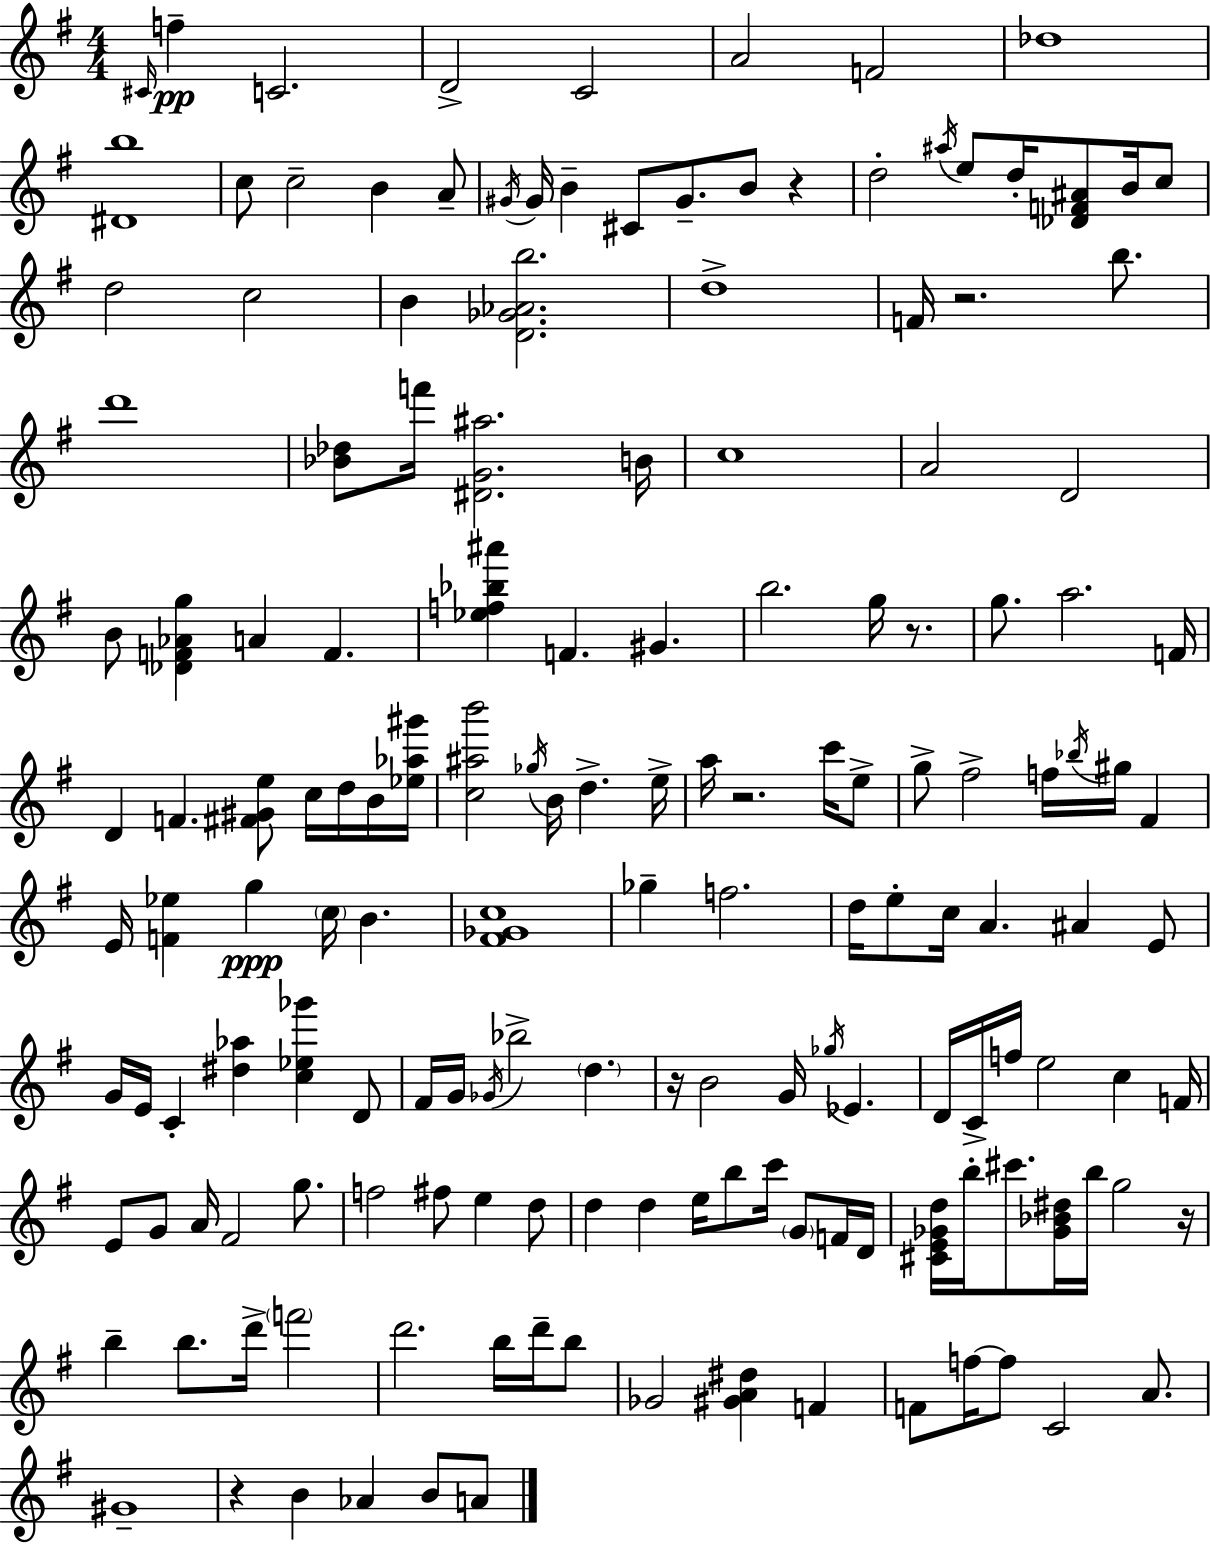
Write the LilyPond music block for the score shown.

{
  \clef treble
  \numericTimeSignature
  \time 4/4
  \key g \major
  \grace { cis'16 }\pp f''4-- c'2. | d'2-> c'2 | a'2 f'2 | des''1 | \break <dis' b''>1 | c''8 c''2-- b'4 a'8-- | \acciaccatura { gis'16 } gis'16 b'4-- cis'8 gis'8.-- b'8 r4 | d''2-. \acciaccatura { ais''16 } e''8 d''16-. <des' f' ais'>8 b'16 c''8 | \break d''2 c''2 | b'4 <d' ges' aes' b''>2. | d''1-> | f'16 r2. b''8. | \break d'''1 | <bes' des''>8 f'''16 <dis' g' ais''>2. b'16 | c''1 | a'2 d'2 | \break b'8 <des' f' aes' g''>4 a'4 f'4. | <ees'' f'' bes'' ais'''>4 f'4. gis'4. | b''2. g''16 r8. | g''8. a''2. f'16 | \break d'4 f'4. <fis' gis' e''>8 c''16 d''16 b'16 <ees'' aes'' gis'''>16 | <c'' ais'' b'''>2 \acciaccatura { ges''16 } b'16 d''4.-> e''16-> | a''16 r2. c'''16 e''8-> | g''8-> fis''2-> f''16 \acciaccatura { bes''16 } gis''16 fis'4 | \break e'16 <f' ees''>4 g''4\ppp \parenthesize c''16 b'4. | <fis' ges' c''>1 | ges''4-- f''2. | d''16 e''8-. c''16 a'4. ais'4 e'8 | \break g'16 e'16 c'4-. <dis'' aes''>4 <c'' ees'' ges'''>4 d'8 | fis'16 g'16 \acciaccatura { ges'16 } bes''2-> \parenthesize d''4. | r16 b'2 g'16 \acciaccatura { ges''16 } ees'4. | d'16 c'16-> f''16 e''2 c''4 f'16 | \break e'8 g'8 a'16 fis'2 g''8. | f''2 fis''8 e''4 d''8 | d''4 d''4 e''16 b''8 c'''16 \parenthesize g'8 f'16 d'16 | <cis' e' ges' d''>16 b''16-. cis'''8. <ges' bes' dis''>16 b''16 g''2 r16 | \break b''4-- b''8. d'''16-> \parenthesize f'''2 | d'''2. b''16 d'''16-- b''8 | ges'2 <gis' a' dis''>4 f'4 | f'8 f''16~ f''8 c'2 a'8. | \break gis'1-- | r4 b'4 aes'4 b'8 a'8 | \bar "|."
}